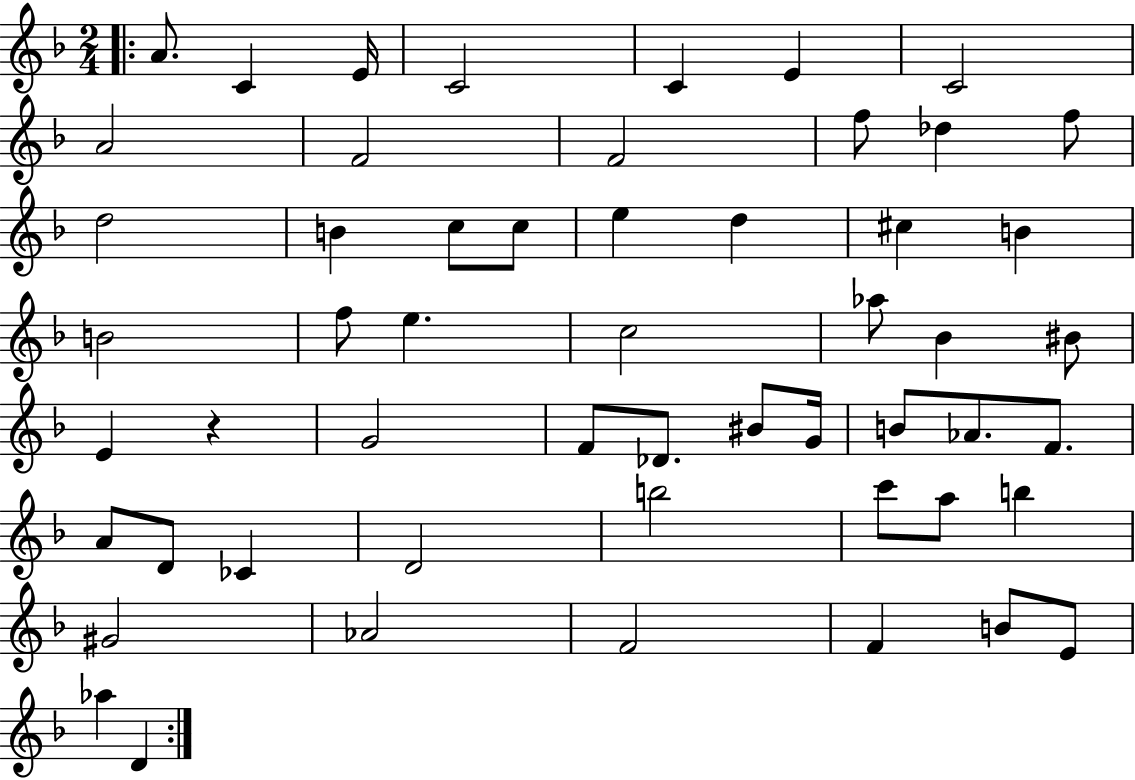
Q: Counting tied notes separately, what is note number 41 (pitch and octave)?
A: D4